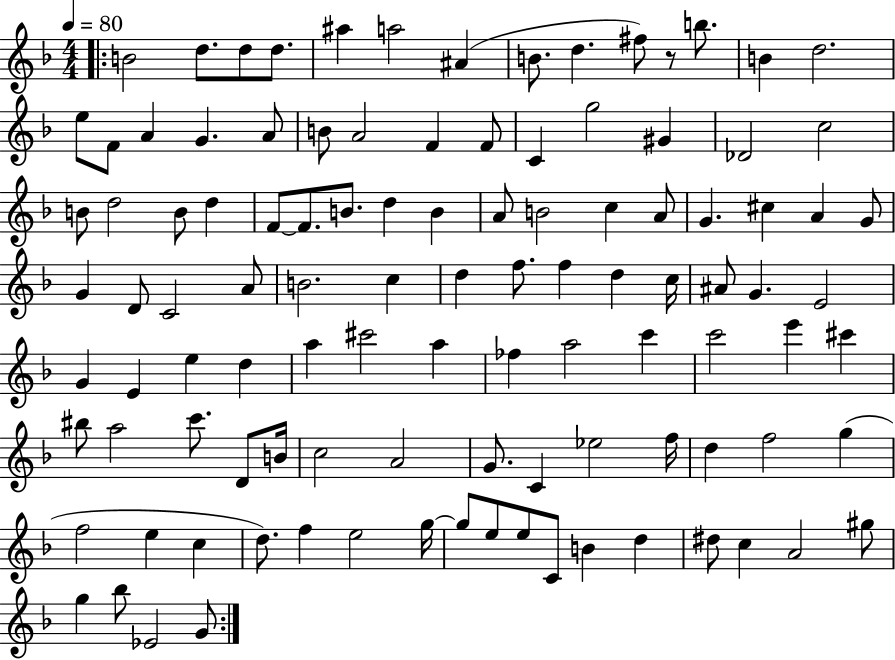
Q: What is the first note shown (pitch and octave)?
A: B4